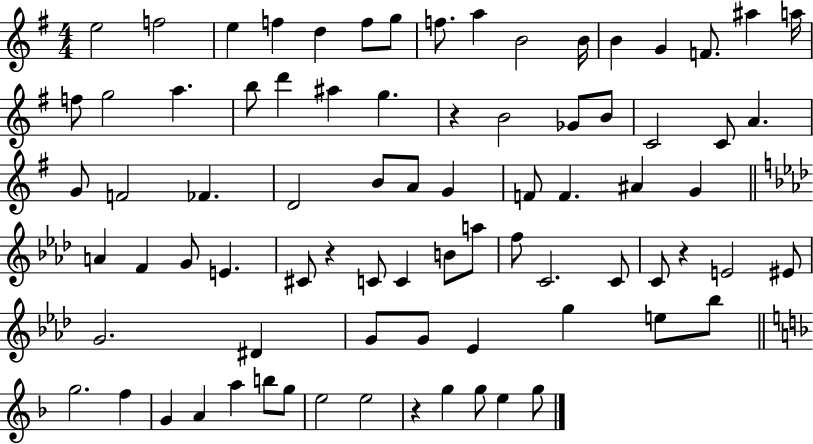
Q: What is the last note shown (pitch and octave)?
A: G5